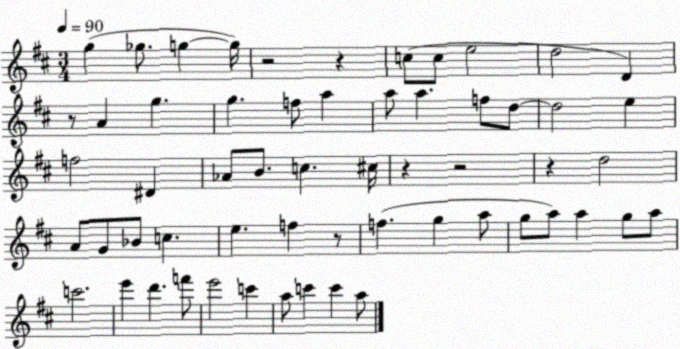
X:1
T:
M:3/4
L:1/8
Q:1/4=90
K:D
(g2 _g3/2 =g2- =g/2) | z4 z2 | (=c =c e4 | d4 D2) |
z A2 g3 | g3 =f a2 | a a3 =f d- | d4 e2 |
=f4 ^D2 | _A B3/2 =c3 ^c/2 | z2 z4 | z2 d4 |
A G _B =c3 | e3 =f2 z | (=f3 g2 a | g a) a2 g a |
=c'6 | e'2 d'3 =f' | e'4 =c'2 | a =c'2 =c'2 a |]